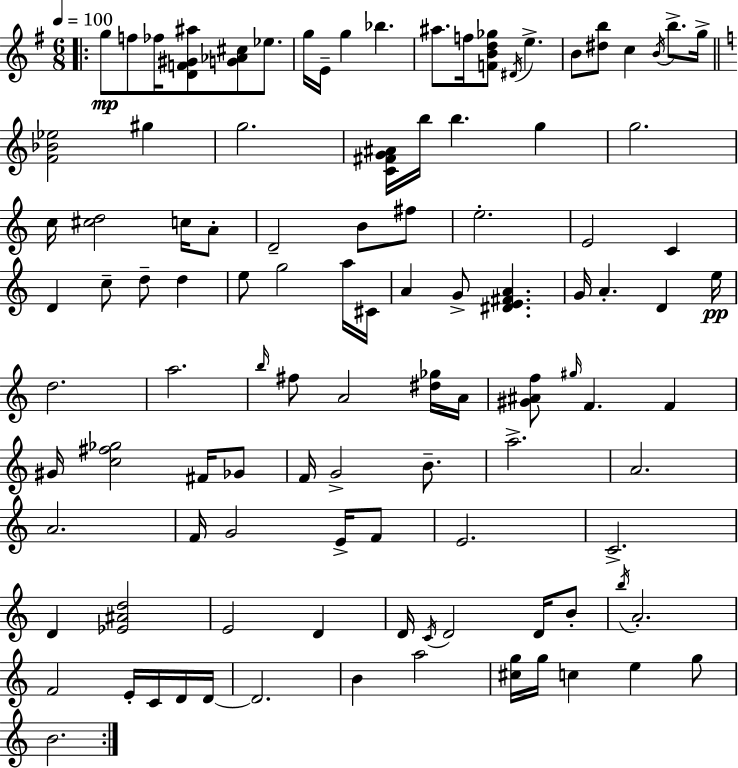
{
  \clef treble
  \numericTimeSignature
  \time 6/8
  \key g \major
  \tempo 4 = 100
  \repeat volta 2 { \bar ".|:" g''8\mp f''8 fes''16 <d' f' gis' ais''>8 <g' aes' cis''>8 ees''8. | g''16 e'16-- g''4 bes''4. | ais''8. f''16 <f' b' d'' ges''>8 \acciaccatura { dis'16 } e''4.-> | b'8 <dis'' b''>8 c''4 \acciaccatura { b'16 } b''8.-> g''16-> | \break \bar "||" \break \key a \minor <f' bes' ees''>2 gis''4 | g''2. | <c' fis' g' ais'>16 b''16 b''4. g''4 | g''2. | \break c''16 <cis'' d''>2 c''16 a'8-. | d'2-- b'8 fis''8 | e''2.-. | e'2 c'4 | \break d'4 c''8-- d''8-- d''4 | e''8 g''2 a''16 cis'16 | a'4 g'8-> <dis' e' fis' a'>4. | g'16 a'4.-. d'4 e''16\pp | \break d''2. | a''2. | \grace { b''16 } fis''8 a'2 <dis'' ges''>16 a'16 | <gis' ais' f''>8 \grace { gis''16 } f'4. f'4 | \break gis'16 <c'' fis'' ges''>2 fis'16 ges'8 | f'16 g'2-> b'8.-- | a''2.-> | a'2. | \break a'2. | f'16 g'2 e'16-> f'8 | e'2. | c'2.-> | \break d'4 <ees' ais' d''>2 | e'2 d'4 | d'16 \acciaccatura { c'16 } d'2 d'16 b'8-. | \acciaccatura { b''16 } a'2.-. | \break f'2 e'16-. c'16 d'16 d'16~ | d'2. | b'4 a''2 | <cis'' g''>16 g''16 c''4 e''4 g''8 | \break b'2. | }
}